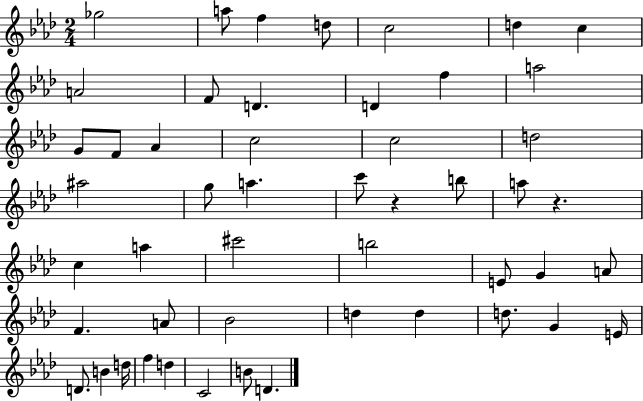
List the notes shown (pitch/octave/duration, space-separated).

Gb5/h A5/e F5/q D5/e C5/h D5/q C5/q A4/h F4/e D4/q. D4/q F5/q A5/h G4/e F4/e Ab4/q C5/h C5/h D5/h A#5/h G5/e A5/q. C6/e R/q B5/e A5/e R/q. C5/q A5/q C#6/h B5/h E4/e G4/q A4/e F4/q. A4/e Bb4/h D5/q D5/q D5/e. G4/q E4/s D4/e. B4/q D5/s F5/q D5/q C4/h B4/e D4/q.